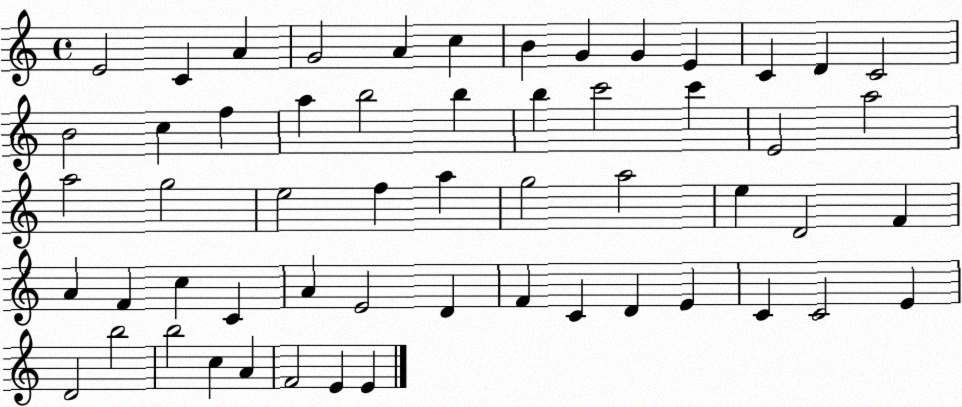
X:1
T:
M:C
L:1/8
K:C
E4 C2 A2 | G4 A2 c2 | B2 G2 G2 E2 | C2 D2 C4 |
B4 c2 f2 | a2 b4 b2 | b2 c'4 c'2 | E4 a4 |
a4 g4 | e4 f2 a2 | g4 a4 | e2 D4 F2 |
A2 F2 c2 C2 | A2 E4 D2 | F2 C2 D2 E2 | C2 C4 E2 |
D4 b4 | b4 c2 A2 | F4 E2 E2 |]